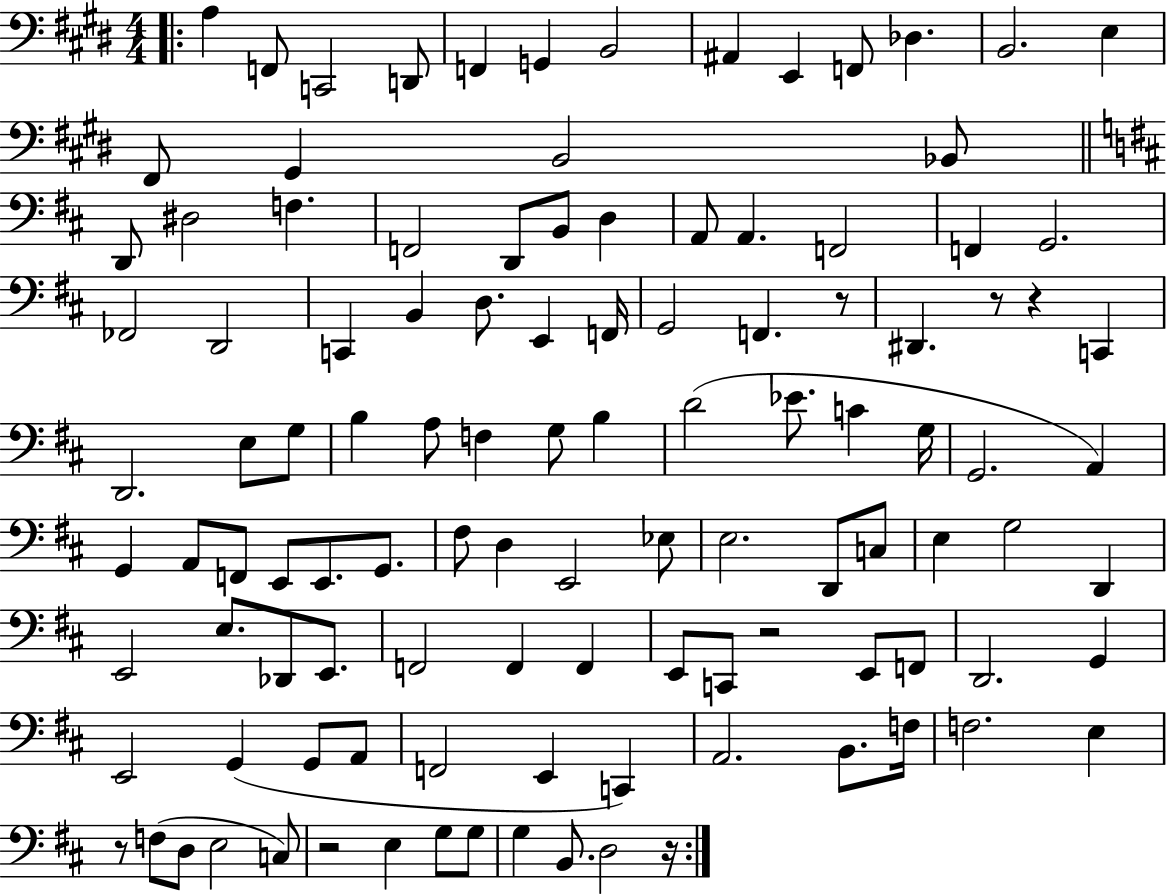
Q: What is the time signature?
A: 4/4